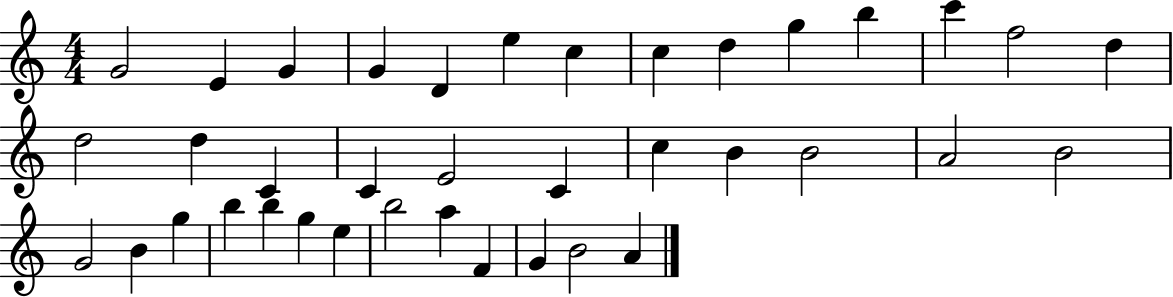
G4/h E4/q G4/q G4/q D4/q E5/q C5/q C5/q D5/q G5/q B5/q C6/q F5/h D5/q D5/h D5/q C4/q C4/q E4/h C4/q C5/q B4/q B4/h A4/h B4/h G4/h B4/q G5/q B5/q B5/q G5/q E5/q B5/h A5/q F4/q G4/q B4/h A4/q